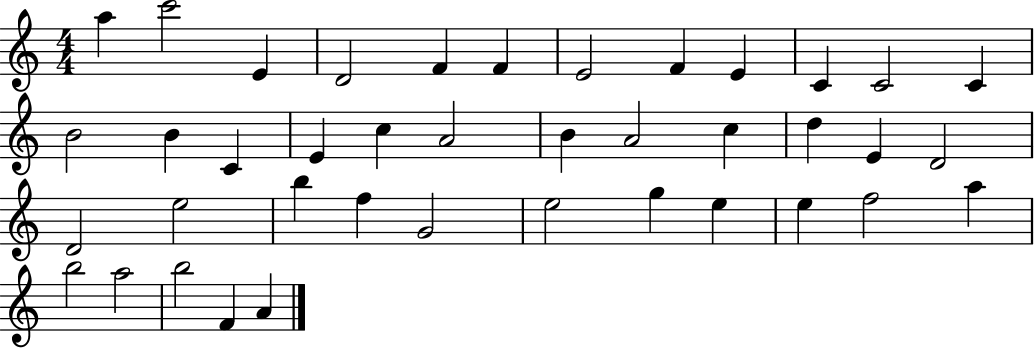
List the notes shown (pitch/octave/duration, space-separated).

A5/q C6/h E4/q D4/h F4/q F4/q E4/h F4/q E4/q C4/q C4/h C4/q B4/h B4/q C4/q E4/q C5/q A4/h B4/q A4/h C5/q D5/q E4/q D4/h D4/h E5/h B5/q F5/q G4/h E5/h G5/q E5/q E5/q F5/h A5/q B5/h A5/h B5/h F4/q A4/q